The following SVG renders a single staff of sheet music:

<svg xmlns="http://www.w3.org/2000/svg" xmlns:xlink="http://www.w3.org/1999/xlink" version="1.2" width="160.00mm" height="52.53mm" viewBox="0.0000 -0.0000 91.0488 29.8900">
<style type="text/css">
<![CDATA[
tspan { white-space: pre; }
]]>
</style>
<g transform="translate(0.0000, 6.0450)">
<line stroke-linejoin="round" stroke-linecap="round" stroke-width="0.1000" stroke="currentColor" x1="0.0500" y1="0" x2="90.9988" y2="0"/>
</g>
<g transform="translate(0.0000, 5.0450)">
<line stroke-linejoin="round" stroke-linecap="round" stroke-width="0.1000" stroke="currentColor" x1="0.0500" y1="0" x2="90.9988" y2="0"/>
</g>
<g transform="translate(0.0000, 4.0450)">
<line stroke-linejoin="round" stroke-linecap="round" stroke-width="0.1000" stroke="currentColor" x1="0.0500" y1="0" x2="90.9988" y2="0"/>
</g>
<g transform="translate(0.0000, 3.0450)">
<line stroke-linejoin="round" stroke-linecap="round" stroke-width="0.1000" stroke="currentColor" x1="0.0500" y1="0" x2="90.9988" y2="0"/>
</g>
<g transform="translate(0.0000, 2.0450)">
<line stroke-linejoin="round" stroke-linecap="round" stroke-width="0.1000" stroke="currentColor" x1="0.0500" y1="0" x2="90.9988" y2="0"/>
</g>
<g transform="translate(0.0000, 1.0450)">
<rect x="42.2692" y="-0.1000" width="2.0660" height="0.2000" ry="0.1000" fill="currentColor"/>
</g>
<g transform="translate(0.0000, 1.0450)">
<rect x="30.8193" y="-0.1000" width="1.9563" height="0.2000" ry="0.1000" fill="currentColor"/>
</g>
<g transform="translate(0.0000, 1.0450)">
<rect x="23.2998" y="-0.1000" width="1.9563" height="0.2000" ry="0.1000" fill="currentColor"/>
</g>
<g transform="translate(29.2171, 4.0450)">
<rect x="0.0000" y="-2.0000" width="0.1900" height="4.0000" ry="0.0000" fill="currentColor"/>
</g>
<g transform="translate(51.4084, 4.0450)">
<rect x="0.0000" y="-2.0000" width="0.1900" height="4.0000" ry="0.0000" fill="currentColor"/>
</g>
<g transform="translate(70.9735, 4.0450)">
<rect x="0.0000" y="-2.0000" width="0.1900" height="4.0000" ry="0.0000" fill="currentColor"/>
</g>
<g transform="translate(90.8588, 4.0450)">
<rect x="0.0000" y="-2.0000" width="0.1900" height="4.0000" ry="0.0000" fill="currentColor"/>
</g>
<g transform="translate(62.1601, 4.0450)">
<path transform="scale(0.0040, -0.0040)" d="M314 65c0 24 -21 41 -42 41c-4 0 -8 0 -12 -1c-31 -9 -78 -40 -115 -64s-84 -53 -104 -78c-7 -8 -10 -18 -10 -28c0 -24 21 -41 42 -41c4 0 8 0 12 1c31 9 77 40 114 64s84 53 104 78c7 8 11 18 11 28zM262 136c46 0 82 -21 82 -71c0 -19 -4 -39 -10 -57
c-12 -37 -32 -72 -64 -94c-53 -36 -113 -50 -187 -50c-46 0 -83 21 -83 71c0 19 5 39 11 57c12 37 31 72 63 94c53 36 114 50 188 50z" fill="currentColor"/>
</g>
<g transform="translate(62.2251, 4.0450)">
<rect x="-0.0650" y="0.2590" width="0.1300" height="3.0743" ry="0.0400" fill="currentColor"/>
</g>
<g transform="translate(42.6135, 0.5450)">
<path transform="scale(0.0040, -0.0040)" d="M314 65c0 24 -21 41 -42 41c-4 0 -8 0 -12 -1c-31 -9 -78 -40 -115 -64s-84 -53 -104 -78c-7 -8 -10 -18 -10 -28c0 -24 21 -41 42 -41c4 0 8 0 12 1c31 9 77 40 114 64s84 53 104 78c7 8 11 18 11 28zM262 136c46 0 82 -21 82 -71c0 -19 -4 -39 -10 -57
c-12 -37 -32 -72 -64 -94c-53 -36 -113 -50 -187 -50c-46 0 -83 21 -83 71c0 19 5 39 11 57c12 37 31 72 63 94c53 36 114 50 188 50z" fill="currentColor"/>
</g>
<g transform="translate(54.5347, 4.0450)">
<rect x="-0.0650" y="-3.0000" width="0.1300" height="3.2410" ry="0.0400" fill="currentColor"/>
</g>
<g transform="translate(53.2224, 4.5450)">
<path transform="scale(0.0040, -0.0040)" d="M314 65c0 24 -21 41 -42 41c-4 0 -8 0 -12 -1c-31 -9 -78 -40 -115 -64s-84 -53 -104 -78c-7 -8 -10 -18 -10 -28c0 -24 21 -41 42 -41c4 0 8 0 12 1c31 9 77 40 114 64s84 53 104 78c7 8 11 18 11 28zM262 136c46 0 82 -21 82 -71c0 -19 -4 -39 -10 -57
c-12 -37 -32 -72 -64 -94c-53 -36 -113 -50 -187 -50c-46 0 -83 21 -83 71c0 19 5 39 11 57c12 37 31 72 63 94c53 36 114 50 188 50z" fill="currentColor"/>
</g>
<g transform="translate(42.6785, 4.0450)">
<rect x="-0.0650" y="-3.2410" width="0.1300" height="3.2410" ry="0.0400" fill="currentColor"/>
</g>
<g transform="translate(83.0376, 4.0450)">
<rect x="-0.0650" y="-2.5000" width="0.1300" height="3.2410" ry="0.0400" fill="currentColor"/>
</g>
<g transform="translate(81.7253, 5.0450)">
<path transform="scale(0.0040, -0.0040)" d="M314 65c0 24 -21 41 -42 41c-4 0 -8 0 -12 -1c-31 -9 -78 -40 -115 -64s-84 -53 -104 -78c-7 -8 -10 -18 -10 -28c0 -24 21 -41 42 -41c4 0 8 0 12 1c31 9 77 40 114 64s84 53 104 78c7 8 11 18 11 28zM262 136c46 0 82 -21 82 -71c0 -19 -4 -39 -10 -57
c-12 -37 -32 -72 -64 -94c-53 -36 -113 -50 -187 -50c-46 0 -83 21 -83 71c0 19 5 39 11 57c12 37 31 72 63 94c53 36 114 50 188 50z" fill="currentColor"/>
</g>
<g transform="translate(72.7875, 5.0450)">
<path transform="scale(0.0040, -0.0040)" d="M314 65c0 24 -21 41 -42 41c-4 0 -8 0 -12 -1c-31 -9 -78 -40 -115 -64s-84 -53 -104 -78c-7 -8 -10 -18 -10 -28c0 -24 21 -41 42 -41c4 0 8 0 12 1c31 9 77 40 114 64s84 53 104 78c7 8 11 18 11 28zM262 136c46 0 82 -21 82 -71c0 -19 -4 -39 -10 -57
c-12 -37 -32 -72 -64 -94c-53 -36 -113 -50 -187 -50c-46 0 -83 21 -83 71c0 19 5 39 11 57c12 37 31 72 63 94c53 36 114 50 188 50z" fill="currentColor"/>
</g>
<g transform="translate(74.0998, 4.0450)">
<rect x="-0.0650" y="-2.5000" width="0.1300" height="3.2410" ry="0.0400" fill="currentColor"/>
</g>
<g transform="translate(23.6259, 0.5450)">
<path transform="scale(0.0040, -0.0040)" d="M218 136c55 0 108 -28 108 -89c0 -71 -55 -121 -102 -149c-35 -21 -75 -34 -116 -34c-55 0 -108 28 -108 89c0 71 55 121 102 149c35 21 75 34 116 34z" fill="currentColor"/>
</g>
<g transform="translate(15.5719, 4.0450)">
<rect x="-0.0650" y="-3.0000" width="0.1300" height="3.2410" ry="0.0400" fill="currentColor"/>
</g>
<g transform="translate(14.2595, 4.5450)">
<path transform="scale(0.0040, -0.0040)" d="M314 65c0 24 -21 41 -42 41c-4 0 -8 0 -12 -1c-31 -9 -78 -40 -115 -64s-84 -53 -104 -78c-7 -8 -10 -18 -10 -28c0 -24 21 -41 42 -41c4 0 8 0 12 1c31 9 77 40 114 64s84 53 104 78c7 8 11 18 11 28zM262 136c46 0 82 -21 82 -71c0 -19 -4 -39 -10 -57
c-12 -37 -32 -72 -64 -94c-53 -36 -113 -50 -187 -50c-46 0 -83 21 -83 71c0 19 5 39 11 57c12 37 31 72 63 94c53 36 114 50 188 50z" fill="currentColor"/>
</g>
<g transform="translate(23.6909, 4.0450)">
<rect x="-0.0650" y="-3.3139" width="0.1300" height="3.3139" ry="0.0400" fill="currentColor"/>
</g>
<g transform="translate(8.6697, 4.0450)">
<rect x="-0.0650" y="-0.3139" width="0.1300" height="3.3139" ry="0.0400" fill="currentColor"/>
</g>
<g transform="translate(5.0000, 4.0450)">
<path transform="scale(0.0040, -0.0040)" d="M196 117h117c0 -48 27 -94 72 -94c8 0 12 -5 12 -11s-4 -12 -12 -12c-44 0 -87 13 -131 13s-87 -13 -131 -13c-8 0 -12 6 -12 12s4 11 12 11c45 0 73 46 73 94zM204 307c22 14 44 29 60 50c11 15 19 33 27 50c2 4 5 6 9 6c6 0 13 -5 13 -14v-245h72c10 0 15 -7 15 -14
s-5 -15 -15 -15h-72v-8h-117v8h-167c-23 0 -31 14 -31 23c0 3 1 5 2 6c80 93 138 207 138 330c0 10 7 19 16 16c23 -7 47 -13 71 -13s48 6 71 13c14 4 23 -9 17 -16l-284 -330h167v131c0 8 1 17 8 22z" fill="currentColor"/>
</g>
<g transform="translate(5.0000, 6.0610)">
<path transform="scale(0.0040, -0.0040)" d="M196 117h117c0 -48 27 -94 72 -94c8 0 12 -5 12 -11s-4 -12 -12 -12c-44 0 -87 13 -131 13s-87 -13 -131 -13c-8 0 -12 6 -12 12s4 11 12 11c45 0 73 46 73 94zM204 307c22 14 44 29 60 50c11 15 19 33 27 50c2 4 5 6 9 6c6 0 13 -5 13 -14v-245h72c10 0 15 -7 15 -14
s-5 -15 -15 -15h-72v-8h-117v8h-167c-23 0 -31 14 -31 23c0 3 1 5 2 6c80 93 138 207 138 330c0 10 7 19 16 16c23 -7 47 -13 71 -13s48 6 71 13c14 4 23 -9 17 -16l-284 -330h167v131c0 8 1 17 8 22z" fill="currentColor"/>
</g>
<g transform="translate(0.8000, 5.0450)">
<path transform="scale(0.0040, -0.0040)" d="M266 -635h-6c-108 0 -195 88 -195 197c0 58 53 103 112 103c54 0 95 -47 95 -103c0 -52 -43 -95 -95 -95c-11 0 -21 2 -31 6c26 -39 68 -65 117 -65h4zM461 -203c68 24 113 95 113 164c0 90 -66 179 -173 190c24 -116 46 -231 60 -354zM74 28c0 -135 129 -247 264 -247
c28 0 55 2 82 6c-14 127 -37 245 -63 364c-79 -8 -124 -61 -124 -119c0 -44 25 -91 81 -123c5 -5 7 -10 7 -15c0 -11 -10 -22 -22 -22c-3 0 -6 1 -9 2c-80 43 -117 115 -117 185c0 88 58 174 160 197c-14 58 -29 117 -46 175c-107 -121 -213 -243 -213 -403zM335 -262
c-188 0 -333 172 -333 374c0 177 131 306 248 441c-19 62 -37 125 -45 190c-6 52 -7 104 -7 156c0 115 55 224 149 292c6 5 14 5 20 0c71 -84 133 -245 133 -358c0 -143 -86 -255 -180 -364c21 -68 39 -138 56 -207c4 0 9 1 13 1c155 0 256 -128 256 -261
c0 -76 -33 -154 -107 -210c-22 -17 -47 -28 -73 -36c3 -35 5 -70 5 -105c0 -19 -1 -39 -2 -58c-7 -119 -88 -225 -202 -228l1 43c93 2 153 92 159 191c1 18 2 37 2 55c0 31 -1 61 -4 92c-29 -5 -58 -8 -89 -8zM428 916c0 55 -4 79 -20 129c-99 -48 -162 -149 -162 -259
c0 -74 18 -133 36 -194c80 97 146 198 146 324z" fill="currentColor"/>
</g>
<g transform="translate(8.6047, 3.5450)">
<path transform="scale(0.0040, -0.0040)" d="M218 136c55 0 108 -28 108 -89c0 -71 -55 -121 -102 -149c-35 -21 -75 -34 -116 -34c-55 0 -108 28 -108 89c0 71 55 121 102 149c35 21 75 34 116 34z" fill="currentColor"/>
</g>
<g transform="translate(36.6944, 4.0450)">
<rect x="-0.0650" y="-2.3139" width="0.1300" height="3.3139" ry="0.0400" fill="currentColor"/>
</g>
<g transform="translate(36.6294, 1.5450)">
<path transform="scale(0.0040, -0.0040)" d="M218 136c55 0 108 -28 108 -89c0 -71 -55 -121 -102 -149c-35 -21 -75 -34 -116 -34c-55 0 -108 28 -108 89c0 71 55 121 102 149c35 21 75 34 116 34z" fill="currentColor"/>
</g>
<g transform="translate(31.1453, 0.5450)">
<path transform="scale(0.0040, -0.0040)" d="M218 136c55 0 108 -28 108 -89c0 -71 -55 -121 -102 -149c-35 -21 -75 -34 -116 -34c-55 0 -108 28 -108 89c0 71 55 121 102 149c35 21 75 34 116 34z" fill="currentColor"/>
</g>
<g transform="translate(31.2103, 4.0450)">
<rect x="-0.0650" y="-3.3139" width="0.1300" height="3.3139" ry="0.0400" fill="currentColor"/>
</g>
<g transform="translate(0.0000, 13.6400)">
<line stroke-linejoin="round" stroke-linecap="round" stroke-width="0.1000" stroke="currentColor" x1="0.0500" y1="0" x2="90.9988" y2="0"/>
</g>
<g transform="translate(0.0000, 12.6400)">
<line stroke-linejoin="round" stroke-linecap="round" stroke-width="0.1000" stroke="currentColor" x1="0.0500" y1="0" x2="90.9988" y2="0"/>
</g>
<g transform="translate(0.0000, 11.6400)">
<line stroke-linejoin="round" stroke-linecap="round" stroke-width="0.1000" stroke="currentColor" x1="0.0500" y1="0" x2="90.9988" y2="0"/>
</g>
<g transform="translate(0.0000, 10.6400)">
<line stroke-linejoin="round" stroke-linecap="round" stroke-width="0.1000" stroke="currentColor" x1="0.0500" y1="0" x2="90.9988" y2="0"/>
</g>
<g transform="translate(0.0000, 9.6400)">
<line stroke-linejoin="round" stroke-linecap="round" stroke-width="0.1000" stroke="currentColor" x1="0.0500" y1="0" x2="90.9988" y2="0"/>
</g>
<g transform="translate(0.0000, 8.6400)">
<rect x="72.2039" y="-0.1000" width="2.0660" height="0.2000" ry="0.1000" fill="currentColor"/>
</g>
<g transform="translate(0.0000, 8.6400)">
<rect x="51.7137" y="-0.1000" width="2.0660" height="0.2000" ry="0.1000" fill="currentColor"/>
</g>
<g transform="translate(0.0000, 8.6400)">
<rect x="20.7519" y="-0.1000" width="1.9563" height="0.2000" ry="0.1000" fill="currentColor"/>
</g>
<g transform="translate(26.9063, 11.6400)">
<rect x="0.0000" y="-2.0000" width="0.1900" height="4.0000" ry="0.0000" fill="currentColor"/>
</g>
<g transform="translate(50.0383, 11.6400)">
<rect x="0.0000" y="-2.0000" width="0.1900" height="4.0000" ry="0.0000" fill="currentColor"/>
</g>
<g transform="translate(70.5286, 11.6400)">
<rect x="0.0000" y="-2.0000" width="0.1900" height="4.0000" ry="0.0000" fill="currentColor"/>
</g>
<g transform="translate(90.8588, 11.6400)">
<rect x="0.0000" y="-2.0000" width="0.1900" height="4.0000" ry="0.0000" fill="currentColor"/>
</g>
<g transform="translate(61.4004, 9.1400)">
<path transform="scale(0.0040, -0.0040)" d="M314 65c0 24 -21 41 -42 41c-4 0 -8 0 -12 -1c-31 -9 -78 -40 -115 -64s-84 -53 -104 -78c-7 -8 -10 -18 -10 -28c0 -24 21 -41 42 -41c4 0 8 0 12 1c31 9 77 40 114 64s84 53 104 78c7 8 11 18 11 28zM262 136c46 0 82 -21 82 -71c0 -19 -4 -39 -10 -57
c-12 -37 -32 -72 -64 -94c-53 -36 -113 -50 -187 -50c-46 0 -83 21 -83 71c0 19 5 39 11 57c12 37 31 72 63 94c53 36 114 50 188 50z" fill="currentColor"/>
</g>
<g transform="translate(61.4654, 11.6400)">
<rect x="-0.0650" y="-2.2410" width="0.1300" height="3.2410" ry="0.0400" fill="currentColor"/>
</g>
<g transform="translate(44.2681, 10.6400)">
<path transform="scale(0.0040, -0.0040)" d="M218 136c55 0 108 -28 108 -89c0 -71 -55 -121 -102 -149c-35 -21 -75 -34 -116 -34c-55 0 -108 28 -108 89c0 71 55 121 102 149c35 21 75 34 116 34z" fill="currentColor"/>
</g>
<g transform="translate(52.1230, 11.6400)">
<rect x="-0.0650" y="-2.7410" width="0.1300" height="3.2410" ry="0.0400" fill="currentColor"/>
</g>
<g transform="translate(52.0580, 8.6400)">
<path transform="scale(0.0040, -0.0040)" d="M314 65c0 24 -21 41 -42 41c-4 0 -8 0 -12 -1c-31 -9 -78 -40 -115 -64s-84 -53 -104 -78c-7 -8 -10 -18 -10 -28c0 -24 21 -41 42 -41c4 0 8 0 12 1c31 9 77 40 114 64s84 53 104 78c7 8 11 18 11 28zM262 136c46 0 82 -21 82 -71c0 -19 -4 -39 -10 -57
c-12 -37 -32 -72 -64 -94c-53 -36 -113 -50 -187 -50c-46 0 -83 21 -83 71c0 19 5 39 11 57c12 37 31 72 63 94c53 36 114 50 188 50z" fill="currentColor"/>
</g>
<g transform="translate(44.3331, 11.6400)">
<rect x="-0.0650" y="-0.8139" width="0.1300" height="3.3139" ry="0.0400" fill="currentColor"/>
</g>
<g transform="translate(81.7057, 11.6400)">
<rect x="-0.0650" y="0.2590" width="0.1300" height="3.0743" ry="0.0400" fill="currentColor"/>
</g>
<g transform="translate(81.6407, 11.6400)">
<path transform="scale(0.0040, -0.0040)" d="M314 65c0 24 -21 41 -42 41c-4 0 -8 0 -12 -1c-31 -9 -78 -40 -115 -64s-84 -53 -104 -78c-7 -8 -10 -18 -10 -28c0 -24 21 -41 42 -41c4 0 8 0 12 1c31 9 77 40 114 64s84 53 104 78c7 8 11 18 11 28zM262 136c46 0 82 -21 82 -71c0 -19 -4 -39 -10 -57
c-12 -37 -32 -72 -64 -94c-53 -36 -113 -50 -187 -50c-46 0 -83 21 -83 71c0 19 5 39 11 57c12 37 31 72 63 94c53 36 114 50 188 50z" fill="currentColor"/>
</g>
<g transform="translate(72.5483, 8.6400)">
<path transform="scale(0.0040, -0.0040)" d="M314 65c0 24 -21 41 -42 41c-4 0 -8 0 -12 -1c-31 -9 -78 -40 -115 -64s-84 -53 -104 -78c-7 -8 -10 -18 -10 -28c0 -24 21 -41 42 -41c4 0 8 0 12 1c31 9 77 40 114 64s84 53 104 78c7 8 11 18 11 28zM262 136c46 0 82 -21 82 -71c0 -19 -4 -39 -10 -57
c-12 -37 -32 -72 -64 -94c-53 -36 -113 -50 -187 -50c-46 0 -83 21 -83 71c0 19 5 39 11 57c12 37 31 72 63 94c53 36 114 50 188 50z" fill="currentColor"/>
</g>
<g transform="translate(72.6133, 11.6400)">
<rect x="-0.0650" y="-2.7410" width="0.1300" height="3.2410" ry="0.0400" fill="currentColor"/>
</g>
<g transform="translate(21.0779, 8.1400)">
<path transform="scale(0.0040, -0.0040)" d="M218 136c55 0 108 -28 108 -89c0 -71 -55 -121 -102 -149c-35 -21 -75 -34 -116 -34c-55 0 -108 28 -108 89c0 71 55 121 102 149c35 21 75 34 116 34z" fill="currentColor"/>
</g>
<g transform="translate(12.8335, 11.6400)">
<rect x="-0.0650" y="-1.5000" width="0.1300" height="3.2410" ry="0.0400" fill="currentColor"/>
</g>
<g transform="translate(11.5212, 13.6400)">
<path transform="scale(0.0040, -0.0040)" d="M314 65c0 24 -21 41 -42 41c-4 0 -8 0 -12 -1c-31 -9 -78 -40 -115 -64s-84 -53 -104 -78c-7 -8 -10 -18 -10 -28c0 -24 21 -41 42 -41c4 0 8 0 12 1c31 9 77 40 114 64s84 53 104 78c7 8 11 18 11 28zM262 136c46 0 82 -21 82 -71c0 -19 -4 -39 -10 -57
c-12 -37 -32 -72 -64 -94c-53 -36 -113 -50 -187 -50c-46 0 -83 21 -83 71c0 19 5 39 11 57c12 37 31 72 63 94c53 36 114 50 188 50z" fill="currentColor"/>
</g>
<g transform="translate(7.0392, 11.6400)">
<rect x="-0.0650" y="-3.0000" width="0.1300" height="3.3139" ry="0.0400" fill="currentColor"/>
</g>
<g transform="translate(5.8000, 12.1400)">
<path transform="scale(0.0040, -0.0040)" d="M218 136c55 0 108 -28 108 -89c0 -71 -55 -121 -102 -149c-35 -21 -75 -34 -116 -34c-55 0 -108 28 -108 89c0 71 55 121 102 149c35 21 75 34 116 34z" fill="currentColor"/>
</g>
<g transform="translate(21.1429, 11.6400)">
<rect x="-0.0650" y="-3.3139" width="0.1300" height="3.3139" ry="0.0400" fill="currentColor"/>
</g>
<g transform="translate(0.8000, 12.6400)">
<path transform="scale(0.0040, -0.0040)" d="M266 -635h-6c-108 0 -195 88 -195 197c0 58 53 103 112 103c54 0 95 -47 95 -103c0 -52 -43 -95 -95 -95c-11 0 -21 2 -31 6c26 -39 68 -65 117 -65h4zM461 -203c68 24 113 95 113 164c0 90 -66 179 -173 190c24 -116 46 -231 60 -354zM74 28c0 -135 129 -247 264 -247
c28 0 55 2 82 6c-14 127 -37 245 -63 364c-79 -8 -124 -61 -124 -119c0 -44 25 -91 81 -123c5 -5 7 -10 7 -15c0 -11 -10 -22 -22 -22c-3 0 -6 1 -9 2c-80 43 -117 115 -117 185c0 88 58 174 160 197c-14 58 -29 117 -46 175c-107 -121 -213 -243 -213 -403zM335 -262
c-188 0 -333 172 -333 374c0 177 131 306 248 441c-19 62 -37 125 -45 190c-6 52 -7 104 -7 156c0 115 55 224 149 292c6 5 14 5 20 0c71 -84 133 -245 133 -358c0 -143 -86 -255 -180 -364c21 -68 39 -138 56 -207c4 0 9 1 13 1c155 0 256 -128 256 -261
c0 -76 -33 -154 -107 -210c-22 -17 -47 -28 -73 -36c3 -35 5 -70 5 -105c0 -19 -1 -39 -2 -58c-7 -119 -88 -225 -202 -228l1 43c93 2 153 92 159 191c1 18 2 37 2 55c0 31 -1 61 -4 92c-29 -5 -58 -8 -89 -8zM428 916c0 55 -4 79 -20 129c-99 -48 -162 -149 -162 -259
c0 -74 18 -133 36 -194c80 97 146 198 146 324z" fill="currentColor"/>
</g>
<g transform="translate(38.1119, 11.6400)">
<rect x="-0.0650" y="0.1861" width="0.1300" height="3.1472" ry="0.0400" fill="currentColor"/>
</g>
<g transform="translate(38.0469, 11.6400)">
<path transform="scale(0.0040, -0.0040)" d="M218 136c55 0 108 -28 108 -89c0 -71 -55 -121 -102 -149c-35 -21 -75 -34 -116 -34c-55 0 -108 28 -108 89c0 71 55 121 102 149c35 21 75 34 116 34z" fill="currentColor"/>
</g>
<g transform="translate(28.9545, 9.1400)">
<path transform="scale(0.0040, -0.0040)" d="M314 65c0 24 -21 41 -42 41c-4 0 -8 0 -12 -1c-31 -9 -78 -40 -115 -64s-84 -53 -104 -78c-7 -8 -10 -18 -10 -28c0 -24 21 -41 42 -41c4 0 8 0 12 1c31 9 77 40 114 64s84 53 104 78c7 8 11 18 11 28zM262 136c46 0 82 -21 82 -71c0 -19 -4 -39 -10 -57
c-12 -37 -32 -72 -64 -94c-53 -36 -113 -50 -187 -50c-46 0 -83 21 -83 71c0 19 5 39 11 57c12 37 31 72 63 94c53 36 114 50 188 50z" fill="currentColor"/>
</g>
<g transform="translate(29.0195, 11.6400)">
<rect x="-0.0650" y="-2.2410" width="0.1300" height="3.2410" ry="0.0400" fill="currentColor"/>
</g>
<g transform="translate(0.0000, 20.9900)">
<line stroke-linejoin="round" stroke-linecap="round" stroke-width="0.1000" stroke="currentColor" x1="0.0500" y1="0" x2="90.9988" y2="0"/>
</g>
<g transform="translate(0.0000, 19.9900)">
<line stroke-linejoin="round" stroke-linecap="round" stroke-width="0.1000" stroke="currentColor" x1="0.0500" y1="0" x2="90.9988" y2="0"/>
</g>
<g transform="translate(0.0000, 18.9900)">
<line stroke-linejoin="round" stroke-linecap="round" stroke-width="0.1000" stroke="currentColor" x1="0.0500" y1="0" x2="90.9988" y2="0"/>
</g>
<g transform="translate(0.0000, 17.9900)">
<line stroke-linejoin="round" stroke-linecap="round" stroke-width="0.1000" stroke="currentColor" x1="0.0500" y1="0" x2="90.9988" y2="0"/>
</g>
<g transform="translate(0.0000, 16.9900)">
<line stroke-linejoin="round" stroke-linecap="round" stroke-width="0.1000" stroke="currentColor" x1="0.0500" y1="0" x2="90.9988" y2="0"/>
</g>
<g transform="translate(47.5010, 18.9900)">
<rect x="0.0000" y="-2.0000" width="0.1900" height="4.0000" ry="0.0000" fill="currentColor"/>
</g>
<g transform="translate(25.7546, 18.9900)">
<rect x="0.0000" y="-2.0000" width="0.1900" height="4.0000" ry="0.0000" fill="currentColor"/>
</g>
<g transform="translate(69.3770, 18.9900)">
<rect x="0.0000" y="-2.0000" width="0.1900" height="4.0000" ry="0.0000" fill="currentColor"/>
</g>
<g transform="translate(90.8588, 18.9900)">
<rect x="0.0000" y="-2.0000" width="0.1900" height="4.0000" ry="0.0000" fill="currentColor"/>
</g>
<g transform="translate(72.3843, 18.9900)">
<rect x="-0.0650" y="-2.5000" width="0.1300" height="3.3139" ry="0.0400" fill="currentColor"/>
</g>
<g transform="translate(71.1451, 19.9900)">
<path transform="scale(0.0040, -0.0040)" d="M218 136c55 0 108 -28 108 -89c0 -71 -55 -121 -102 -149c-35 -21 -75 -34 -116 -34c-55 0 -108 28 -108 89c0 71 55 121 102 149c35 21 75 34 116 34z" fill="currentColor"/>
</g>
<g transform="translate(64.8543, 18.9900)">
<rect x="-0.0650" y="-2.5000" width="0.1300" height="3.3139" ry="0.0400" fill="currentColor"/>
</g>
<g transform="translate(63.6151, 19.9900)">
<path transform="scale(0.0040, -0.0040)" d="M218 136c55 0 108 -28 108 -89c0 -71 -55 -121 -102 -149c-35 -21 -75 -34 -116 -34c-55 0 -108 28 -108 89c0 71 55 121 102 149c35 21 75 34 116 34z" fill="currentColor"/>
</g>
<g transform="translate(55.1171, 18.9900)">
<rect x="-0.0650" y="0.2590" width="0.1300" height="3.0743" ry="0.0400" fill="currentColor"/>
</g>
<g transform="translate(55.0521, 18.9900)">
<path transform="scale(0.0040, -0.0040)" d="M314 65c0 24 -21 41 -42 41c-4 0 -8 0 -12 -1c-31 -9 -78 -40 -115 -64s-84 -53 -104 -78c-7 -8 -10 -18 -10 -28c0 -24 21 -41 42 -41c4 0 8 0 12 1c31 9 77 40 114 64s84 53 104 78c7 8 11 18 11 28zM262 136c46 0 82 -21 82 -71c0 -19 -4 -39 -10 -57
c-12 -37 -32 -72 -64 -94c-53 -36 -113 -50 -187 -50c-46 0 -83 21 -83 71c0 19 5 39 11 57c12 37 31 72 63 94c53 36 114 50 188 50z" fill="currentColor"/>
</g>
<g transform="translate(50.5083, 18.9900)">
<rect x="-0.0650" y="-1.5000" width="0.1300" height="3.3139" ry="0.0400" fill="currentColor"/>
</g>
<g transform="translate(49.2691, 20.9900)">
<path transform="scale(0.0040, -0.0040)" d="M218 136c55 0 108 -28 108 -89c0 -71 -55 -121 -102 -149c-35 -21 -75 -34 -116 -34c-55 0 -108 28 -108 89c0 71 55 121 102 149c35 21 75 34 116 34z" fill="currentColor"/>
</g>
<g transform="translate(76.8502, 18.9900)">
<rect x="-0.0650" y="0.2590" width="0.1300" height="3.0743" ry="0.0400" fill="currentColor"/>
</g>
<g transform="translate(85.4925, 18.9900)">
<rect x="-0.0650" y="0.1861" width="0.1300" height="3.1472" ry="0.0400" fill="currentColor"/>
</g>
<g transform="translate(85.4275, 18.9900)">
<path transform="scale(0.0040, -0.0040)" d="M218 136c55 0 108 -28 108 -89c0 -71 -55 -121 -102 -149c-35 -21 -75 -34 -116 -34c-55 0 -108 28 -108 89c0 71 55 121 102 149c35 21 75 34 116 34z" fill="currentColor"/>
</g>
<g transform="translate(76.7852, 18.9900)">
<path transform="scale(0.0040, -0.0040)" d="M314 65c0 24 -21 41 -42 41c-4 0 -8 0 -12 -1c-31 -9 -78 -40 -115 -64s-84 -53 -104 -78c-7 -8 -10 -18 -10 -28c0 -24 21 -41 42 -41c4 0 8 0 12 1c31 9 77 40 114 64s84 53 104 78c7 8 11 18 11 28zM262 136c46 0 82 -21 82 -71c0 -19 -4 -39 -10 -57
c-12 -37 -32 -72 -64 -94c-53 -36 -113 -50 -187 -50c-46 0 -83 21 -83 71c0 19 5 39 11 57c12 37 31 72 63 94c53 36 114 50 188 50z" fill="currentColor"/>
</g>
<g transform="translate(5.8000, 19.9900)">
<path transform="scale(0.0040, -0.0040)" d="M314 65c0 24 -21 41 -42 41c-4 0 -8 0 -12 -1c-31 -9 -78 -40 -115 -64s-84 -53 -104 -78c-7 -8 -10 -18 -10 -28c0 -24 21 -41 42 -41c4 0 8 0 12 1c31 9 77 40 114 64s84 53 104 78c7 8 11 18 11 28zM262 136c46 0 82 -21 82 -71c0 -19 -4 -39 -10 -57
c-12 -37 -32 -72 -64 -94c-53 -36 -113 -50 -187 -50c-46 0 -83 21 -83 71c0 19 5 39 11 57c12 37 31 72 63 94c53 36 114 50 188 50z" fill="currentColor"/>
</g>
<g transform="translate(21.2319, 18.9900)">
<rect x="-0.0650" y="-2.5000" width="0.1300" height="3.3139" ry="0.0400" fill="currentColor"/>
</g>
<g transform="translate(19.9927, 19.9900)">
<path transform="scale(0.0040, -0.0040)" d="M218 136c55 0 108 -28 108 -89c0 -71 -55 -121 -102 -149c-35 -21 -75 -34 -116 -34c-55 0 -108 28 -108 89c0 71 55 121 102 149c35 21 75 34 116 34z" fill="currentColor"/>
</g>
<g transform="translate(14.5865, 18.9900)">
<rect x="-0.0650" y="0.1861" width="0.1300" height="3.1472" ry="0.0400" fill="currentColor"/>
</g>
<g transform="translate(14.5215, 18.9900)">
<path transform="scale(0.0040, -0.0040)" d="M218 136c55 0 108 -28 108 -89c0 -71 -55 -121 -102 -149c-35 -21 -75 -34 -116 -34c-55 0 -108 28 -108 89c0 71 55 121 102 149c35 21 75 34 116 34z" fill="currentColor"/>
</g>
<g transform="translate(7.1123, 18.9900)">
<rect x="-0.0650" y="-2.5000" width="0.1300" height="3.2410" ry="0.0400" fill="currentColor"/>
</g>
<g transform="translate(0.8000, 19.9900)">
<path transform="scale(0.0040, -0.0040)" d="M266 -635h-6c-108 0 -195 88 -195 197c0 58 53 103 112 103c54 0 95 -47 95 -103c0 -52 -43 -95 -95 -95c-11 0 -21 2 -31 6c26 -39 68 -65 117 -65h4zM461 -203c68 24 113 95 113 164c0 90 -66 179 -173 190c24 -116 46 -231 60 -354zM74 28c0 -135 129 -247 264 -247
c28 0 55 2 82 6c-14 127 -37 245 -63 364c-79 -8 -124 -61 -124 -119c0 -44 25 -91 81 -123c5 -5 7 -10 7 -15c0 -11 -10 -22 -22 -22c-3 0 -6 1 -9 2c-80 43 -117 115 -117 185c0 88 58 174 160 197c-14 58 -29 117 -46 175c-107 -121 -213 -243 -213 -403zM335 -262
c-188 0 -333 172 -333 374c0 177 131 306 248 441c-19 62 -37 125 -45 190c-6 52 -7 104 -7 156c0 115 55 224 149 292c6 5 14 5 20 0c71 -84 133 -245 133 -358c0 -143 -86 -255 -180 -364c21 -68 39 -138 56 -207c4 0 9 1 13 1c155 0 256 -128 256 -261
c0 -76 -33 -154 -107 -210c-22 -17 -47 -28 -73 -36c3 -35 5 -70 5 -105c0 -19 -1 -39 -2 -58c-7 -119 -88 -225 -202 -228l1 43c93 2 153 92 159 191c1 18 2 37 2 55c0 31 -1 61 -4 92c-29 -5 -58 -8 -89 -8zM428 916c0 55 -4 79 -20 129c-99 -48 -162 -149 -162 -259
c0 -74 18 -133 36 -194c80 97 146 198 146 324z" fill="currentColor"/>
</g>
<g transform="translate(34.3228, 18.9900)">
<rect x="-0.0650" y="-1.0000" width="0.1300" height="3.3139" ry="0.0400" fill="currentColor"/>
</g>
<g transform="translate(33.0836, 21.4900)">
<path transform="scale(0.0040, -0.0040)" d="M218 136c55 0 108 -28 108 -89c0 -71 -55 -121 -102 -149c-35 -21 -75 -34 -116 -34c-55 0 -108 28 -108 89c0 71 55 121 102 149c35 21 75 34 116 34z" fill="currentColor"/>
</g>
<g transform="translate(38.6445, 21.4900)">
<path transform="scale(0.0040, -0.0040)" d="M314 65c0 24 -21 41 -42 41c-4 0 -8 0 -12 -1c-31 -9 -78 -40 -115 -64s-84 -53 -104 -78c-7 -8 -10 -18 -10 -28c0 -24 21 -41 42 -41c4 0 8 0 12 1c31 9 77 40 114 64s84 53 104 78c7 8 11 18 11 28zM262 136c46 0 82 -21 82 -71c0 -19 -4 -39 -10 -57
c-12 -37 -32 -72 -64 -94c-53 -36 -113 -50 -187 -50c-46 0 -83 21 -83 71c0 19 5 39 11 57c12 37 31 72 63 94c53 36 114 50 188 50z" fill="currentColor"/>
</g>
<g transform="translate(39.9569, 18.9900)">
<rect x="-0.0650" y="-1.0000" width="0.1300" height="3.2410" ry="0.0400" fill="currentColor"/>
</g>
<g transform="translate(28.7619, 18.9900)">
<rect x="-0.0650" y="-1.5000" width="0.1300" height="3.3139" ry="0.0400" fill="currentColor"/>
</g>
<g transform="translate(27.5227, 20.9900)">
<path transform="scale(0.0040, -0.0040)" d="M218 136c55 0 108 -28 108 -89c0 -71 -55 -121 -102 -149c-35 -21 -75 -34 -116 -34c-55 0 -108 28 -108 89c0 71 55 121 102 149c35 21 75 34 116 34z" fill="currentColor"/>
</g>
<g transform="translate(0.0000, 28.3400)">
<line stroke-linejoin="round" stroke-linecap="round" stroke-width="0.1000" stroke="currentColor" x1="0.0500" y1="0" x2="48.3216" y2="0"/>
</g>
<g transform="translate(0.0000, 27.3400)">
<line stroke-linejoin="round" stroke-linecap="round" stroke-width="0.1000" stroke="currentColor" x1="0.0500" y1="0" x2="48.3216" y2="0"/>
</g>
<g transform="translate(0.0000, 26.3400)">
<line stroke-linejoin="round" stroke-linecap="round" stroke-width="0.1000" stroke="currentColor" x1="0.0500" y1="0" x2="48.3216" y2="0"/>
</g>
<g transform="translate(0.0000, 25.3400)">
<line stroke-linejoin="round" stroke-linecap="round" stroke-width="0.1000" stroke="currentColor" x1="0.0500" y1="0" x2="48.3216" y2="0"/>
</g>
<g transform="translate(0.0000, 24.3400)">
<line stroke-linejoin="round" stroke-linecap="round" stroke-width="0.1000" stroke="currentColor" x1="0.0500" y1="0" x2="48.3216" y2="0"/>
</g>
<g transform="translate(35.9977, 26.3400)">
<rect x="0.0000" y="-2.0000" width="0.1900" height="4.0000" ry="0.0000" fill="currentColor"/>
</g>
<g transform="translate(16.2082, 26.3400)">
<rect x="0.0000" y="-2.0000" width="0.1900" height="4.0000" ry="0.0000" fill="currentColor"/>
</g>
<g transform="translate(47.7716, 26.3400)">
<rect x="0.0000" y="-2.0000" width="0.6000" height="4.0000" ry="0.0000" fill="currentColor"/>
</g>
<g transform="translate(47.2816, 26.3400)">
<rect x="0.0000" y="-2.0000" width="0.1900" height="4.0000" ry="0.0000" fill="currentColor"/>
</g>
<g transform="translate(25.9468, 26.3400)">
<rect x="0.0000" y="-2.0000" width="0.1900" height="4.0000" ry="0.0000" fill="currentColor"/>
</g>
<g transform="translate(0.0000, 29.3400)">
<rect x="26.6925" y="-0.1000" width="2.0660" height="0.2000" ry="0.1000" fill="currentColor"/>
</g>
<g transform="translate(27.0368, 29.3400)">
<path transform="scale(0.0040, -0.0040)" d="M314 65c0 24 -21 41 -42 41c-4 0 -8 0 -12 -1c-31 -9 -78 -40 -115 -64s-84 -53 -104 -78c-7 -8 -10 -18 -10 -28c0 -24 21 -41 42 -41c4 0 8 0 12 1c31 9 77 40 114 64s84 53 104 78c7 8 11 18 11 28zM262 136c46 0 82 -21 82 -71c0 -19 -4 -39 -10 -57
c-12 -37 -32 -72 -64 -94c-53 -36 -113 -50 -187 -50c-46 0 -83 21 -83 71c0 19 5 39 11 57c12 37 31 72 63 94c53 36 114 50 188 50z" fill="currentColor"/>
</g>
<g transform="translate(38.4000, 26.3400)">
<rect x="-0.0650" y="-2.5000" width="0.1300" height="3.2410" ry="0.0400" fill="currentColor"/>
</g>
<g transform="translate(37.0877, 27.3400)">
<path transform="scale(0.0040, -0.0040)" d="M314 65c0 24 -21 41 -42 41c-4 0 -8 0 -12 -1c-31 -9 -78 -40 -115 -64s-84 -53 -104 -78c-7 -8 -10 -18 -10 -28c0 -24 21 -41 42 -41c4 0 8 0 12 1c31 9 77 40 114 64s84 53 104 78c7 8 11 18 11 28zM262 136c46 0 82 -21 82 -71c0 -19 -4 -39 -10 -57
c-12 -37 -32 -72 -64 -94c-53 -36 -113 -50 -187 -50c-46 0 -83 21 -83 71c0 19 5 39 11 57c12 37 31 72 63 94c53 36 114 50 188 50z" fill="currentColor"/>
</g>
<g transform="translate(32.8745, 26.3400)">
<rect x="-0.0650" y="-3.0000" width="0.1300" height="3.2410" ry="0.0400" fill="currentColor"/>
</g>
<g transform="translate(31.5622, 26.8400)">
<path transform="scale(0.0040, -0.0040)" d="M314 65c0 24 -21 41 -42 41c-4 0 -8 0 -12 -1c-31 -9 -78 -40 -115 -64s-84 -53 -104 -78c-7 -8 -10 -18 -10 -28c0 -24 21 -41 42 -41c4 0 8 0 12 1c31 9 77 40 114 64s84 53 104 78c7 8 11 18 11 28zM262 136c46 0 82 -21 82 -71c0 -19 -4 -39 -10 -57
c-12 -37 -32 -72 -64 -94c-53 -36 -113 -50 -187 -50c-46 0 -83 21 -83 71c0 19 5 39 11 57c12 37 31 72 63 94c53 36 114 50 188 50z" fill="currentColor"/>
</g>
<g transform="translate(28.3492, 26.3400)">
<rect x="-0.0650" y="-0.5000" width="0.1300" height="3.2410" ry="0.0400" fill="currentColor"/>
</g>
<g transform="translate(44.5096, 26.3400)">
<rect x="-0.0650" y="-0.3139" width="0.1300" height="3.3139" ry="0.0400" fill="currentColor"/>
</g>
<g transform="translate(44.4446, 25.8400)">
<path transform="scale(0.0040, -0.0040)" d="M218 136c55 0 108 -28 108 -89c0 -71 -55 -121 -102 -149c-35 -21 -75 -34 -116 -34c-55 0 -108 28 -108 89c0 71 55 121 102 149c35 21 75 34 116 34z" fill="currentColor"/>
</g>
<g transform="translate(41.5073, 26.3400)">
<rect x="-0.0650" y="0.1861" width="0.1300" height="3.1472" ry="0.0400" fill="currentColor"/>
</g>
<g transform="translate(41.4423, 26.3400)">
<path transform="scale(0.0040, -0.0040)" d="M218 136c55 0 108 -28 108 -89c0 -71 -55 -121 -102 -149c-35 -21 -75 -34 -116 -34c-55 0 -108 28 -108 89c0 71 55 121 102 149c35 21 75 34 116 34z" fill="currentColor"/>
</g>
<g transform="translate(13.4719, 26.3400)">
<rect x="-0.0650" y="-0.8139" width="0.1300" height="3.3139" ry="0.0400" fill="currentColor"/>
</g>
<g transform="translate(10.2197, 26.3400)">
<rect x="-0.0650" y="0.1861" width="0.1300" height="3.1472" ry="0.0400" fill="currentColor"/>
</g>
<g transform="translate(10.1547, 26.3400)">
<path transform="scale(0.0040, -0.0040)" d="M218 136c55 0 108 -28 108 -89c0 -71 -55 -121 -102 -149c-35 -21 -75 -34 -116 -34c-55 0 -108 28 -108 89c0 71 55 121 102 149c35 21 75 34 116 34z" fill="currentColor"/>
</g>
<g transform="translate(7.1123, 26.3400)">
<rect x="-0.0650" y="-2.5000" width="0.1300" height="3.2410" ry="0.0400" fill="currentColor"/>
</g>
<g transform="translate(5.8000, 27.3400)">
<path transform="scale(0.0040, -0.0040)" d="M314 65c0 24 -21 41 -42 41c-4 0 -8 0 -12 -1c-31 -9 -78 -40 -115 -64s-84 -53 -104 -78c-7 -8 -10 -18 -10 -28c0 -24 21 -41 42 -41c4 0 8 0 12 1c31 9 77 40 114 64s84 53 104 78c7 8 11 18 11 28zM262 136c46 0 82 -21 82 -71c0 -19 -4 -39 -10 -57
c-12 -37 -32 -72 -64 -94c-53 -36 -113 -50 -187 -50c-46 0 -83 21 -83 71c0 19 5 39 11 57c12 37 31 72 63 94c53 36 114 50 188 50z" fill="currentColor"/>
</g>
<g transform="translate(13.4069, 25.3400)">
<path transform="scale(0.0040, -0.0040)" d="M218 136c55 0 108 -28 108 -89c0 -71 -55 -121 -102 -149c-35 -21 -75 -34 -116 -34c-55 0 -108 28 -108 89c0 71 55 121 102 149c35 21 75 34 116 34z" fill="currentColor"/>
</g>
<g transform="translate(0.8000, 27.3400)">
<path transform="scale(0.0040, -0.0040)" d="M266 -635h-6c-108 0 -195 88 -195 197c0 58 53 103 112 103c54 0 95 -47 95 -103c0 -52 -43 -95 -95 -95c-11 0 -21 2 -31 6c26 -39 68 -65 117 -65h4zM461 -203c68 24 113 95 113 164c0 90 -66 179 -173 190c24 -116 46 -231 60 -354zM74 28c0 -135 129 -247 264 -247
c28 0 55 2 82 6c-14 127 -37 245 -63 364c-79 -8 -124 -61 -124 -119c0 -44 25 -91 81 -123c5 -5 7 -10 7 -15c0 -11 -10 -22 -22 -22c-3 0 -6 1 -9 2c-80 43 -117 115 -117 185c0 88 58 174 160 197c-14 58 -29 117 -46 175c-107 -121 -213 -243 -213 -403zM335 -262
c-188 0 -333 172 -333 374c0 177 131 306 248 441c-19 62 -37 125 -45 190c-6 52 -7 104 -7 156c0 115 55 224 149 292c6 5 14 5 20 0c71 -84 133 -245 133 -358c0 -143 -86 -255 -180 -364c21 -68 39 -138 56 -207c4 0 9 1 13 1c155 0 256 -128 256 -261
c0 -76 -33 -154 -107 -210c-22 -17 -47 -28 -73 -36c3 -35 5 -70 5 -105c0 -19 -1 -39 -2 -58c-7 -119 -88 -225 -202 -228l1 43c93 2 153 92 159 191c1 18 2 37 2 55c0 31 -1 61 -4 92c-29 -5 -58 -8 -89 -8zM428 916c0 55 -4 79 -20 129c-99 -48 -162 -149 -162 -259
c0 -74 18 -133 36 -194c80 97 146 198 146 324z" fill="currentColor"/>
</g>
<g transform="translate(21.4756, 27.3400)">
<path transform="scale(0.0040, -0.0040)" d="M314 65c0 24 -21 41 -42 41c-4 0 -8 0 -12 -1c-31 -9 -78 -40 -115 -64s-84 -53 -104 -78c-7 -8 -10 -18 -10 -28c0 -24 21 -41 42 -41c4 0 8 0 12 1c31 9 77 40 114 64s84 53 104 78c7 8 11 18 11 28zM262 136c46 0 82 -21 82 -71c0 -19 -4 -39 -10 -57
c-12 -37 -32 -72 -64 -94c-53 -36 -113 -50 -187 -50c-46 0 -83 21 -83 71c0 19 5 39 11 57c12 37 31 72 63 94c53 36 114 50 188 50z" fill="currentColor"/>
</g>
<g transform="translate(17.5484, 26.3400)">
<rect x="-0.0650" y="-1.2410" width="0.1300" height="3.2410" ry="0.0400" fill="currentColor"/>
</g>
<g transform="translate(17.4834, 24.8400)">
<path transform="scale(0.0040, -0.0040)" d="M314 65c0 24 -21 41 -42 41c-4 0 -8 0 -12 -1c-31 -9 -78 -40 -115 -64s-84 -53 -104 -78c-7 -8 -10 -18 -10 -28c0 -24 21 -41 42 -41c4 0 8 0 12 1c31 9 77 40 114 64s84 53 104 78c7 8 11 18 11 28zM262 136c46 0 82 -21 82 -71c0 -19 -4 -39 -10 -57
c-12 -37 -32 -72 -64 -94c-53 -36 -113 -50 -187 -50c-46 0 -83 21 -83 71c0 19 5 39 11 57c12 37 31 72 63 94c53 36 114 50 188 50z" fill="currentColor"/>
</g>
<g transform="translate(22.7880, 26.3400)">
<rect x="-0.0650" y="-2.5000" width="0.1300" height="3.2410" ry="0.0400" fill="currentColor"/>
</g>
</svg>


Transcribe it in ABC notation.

X:1
T:
M:4/4
L:1/8
K:C
c2 A4 b2 | b2 g2 b4 | A4 B4 | G4 G4 |
A2 E4 b2 | g4 B2 d2 | a4 g4 | a4 B4 |
G4 B2 G2 | E2 D2 D4 | E2 B4 G2 | G2 B4 B2 |
G4 B2 d2 | e4 G4 | C4 A4 | G4 B2 c2 |]